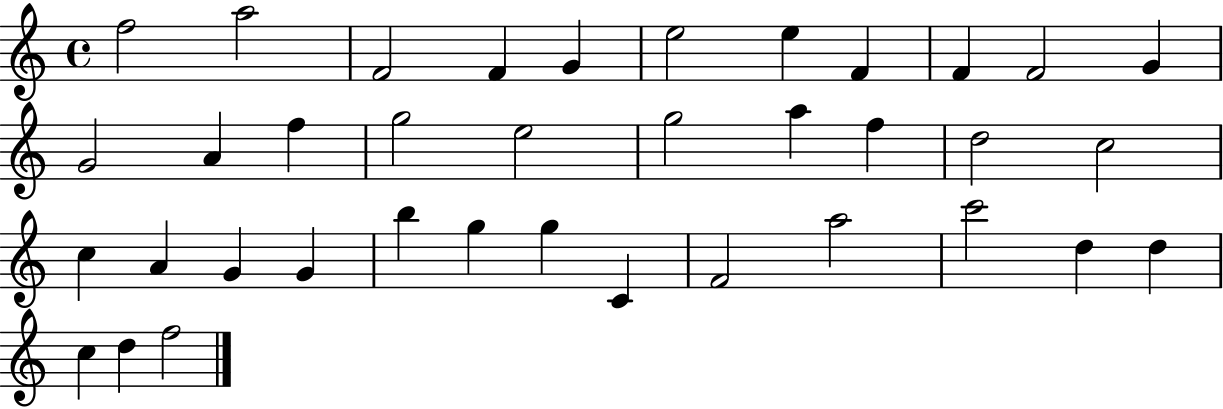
X:1
T:
M:C
L:1/8
K:C
f4 a4 | F4 F2 G2 | e4 e2 F2 | F2 F4 G2 |
G4 A2 f2 | g4 e4 | g4 a2 f2 | d4 c4 |
c2 A2 G2 G2 | b2 g2 g2 C2 | F4 a4 | c'4 d2 d2 |
c2 d2 f4 |]